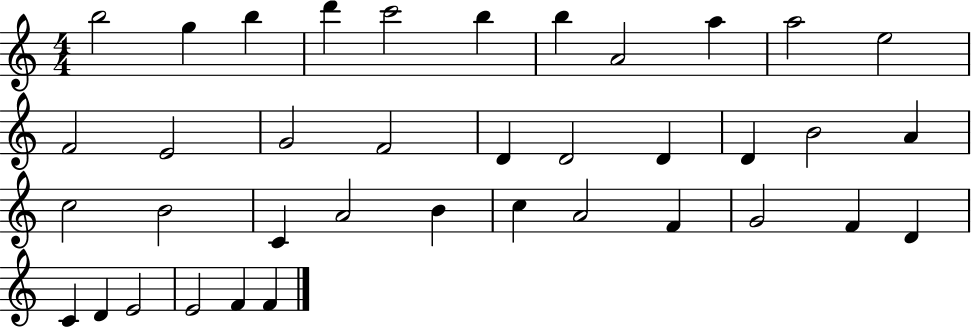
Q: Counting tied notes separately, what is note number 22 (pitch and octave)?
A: C5